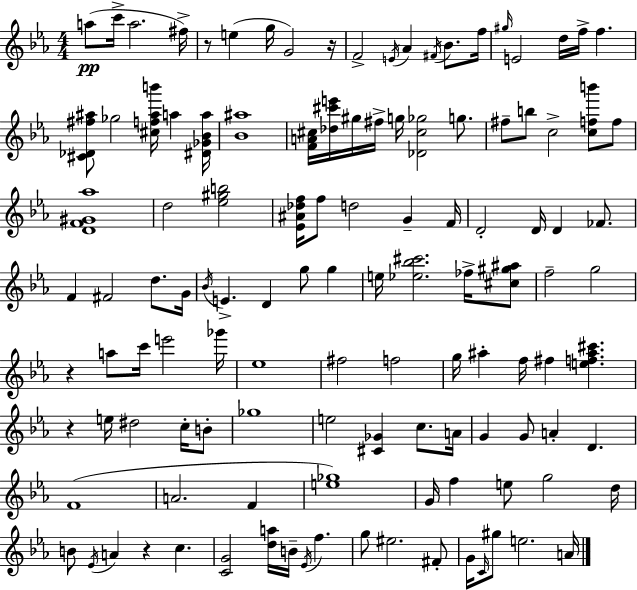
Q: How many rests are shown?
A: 5